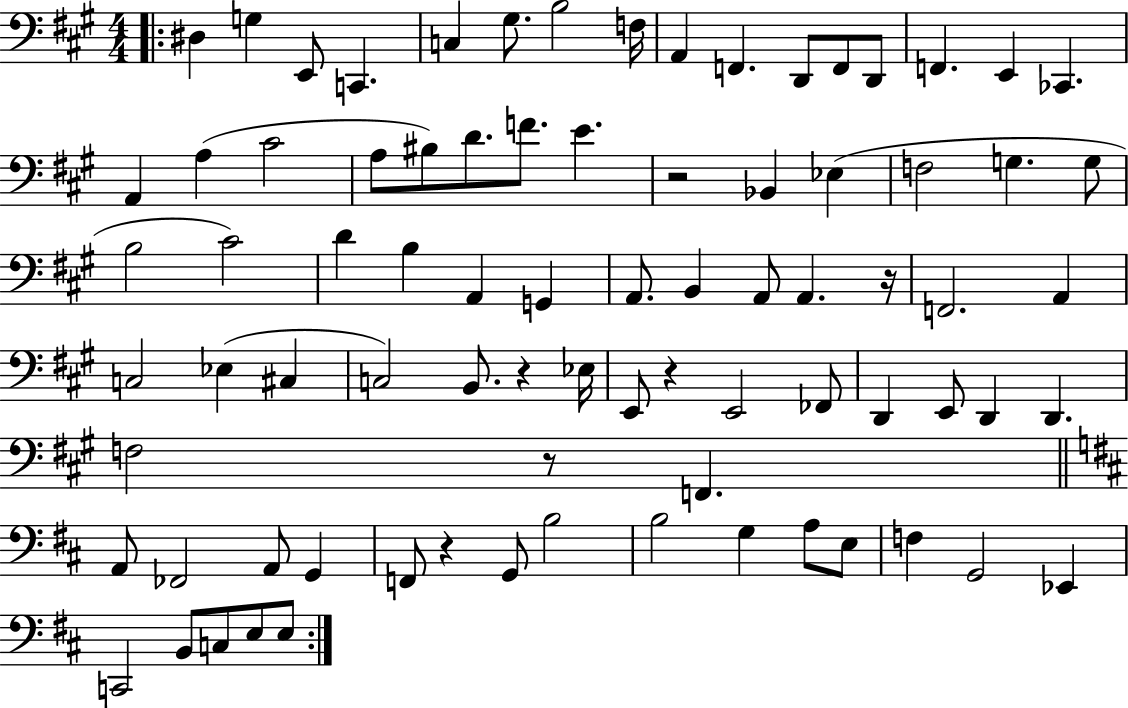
{
  \clef bass
  \numericTimeSignature
  \time 4/4
  \key a \major
  \repeat volta 2 { \bar ".|:" dis4 g4 e,8 c,4. | c4 gis8. b2 f16 | a,4 f,4. d,8 f,8 d,8 | f,4. e,4 ces,4. | \break a,4 a4( cis'2 | a8 bis8) d'8. f'8. e'4. | r2 bes,4 ees4( | f2 g4. g8 | \break b2 cis'2) | d'4 b4 a,4 g,4 | a,8. b,4 a,8 a,4. r16 | f,2. a,4 | \break c2 ees4( cis4 | c2) b,8. r4 ees16 | e,8 r4 e,2 fes,8 | d,4 e,8 d,4 d,4. | \break f2 r8 f,4. | \bar "||" \break \key d \major a,8 fes,2 a,8 g,4 | f,8 r4 g,8 b2 | b2 g4 a8 e8 | f4 g,2 ees,4 | \break c,2 b,8 c8 e8 e8 | }
}